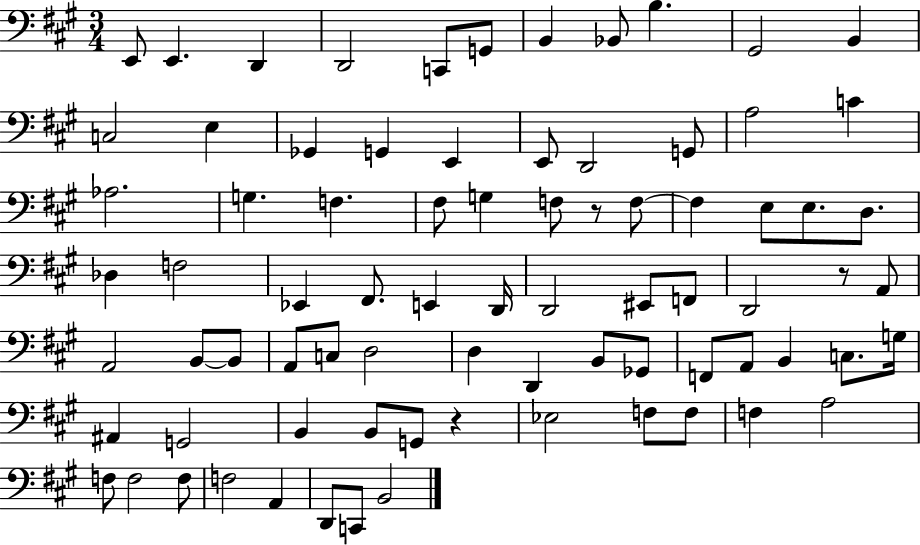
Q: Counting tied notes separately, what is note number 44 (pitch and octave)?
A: A2